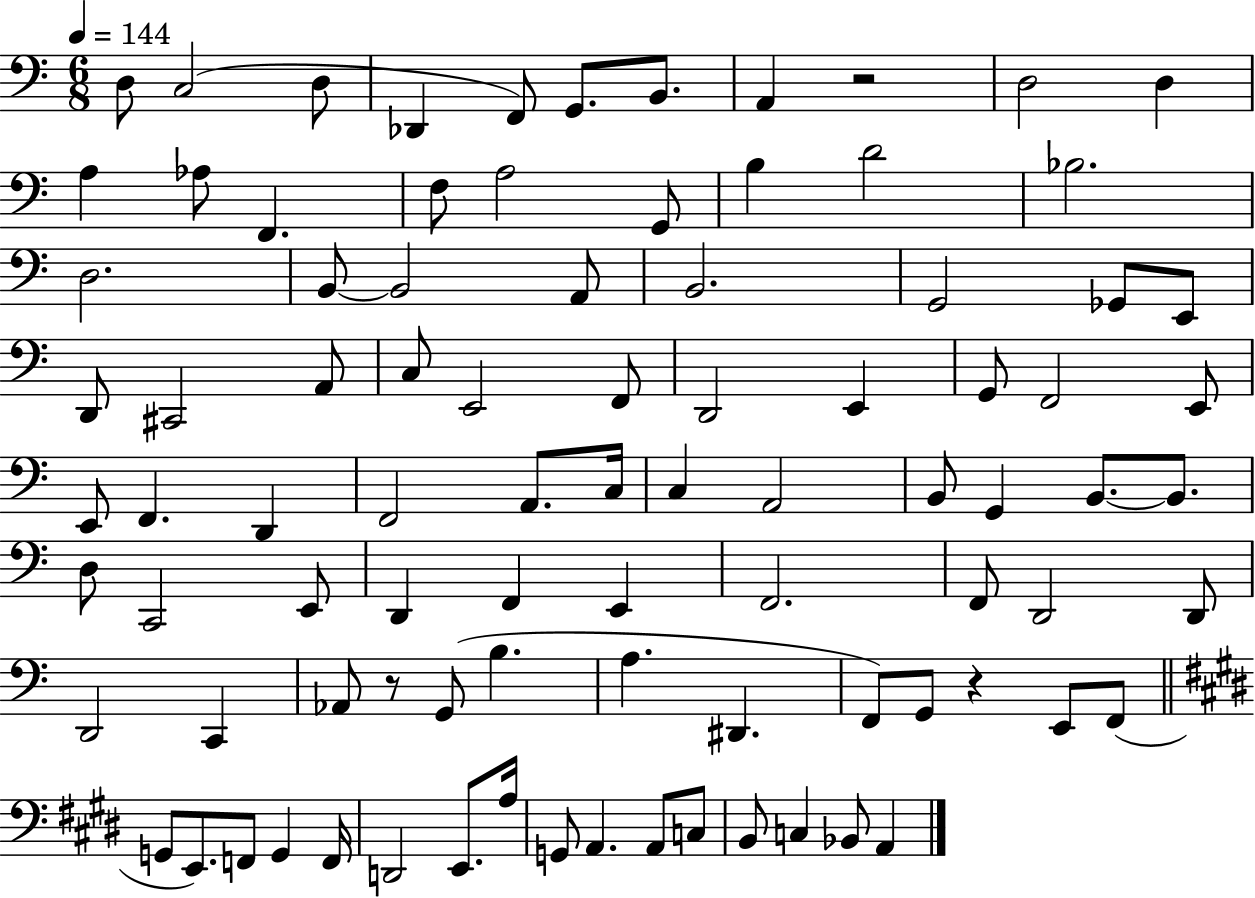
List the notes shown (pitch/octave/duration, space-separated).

D3/e C3/h D3/e Db2/q F2/e G2/e. B2/e. A2/q R/h D3/h D3/q A3/q Ab3/e F2/q. F3/e A3/h G2/e B3/q D4/h Bb3/h. D3/h. B2/e B2/h A2/e B2/h. G2/h Gb2/e E2/e D2/e C#2/h A2/e C3/e E2/h F2/e D2/h E2/q G2/e F2/h E2/e E2/e F2/q. D2/q F2/h A2/e. C3/s C3/q A2/h B2/e G2/q B2/e. B2/e. D3/e C2/h E2/e D2/q F2/q E2/q F2/h. F2/e D2/h D2/e D2/h C2/q Ab2/e R/e G2/e B3/q. A3/q. D#2/q. F2/e G2/e R/q E2/e F2/e G2/e E2/e. F2/e G2/q F2/s D2/h E2/e. A3/s G2/e A2/q. A2/e C3/e B2/e C3/q Bb2/e A2/q